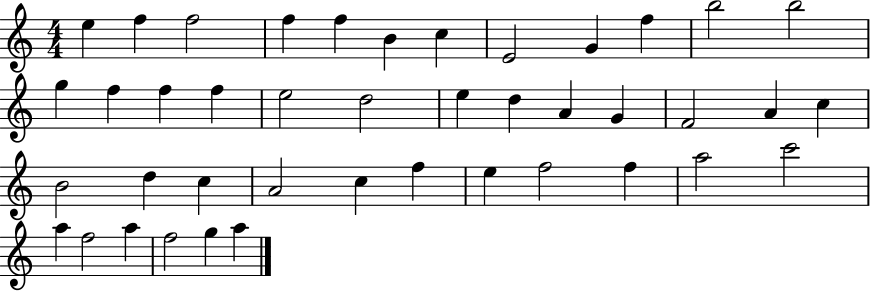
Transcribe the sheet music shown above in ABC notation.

X:1
T:
M:4/4
L:1/8
K:C
e2 f2 f4 | f2 f2 B2 c2 | E4 G2 f2 | b4 b4 |
g2 f2 f2 f2 | e4 d4 | e2 d2 A2 G2 | F4 A2 c2 |
B4 d2 c2 | A4 c2 f2 | e2 f4 f2 | a4 c'4 |
a2 f4 a2 | f4 g2 a2 |]